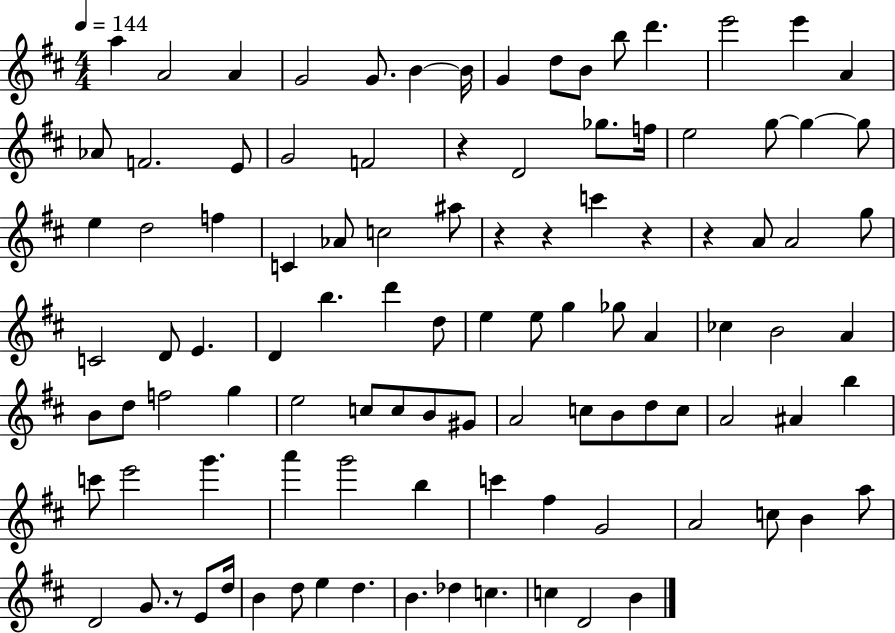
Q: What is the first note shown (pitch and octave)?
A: A5